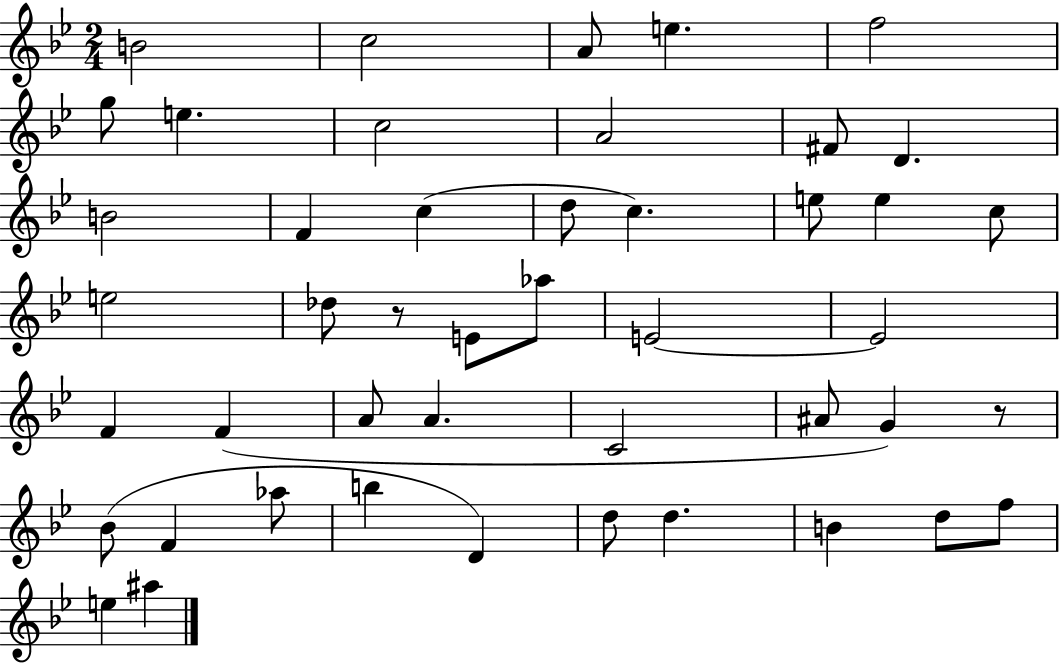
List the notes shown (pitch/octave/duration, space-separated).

B4/h C5/h A4/e E5/q. F5/h G5/e E5/q. C5/h A4/h F#4/e D4/q. B4/h F4/q C5/q D5/e C5/q. E5/e E5/q C5/e E5/h Db5/e R/e E4/e Ab5/e E4/h E4/h F4/q F4/q A4/e A4/q. C4/h A#4/e G4/q R/e Bb4/e F4/q Ab5/e B5/q D4/q D5/e D5/q. B4/q D5/e F5/e E5/q A#5/q